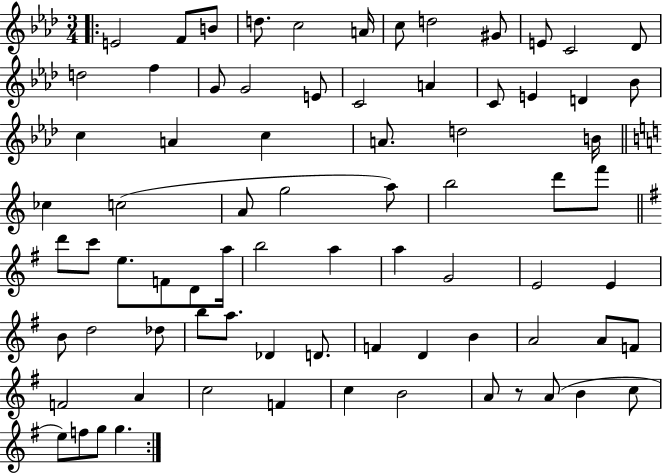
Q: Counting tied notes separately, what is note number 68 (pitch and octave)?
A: B4